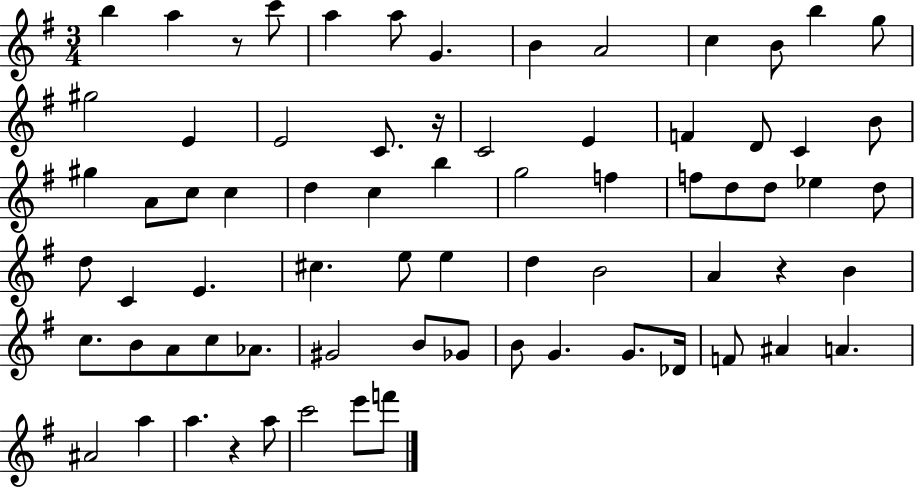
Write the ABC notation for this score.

X:1
T:
M:3/4
L:1/8
K:G
b2 a2 z c' | a2 a G3 | B2 A4 | c2 B b2 g |
^g4 E2 | E4 C3/2 z/2 | C4 E2 | =F2 D C2 B |
^g2 A c c2 | d2 c2 b2 | g4 =f2 | =f d d _e2 d |
d C2 E3 | ^c3 e e2 | d2 B4 | A2 z2 B2 |
c3/2 B A c _A3/2 | ^G4 B _G | B G3 G3/2 _D/2 | =F ^A2 =A3 |
^A4 =a2 | a3 z2 a | c'4 e' =f' |]